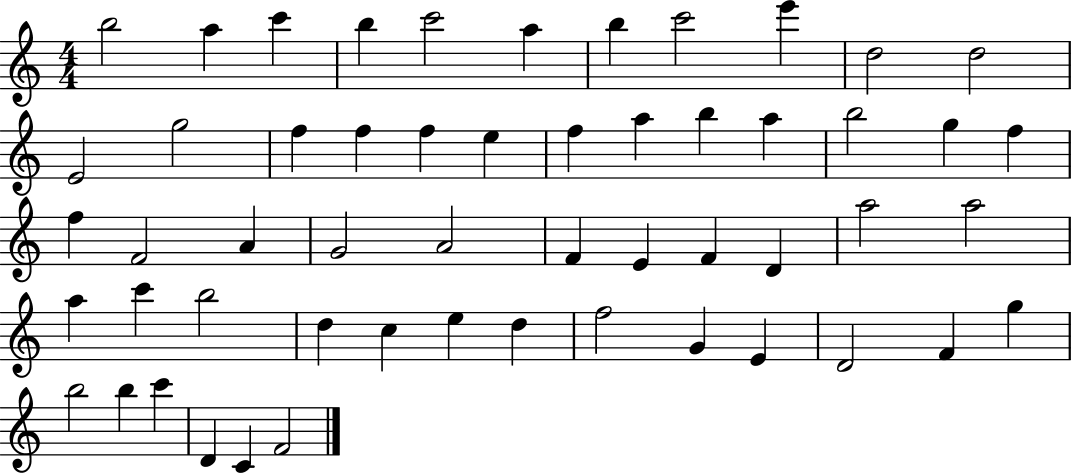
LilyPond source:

{
  \clef treble
  \numericTimeSignature
  \time 4/4
  \key c \major
  b''2 a''4 c'''4 | b''4 c'''2 a''4 | b''4 c'''2 e'''4 | d''2 d''2 | \break e'2 g''2 | f''4 f''4 f''4 e''4 | f''4 a''4 b''4 a''4 | b''2 g''4 f''4 | \break f''4 f'2 a'4 | g'2 a'2 | f'4 e'4 f'4 d'4 | a''2 a''2 | \break a''4 c'''4 b''2 | d''4 c''4 e''4 d''4 | f''2 g'4 e'4 | d'2 f'4 g''4 | \break b''2 b''4 c'''4 | d'4 c'4 f'2 | \bar "|."
}